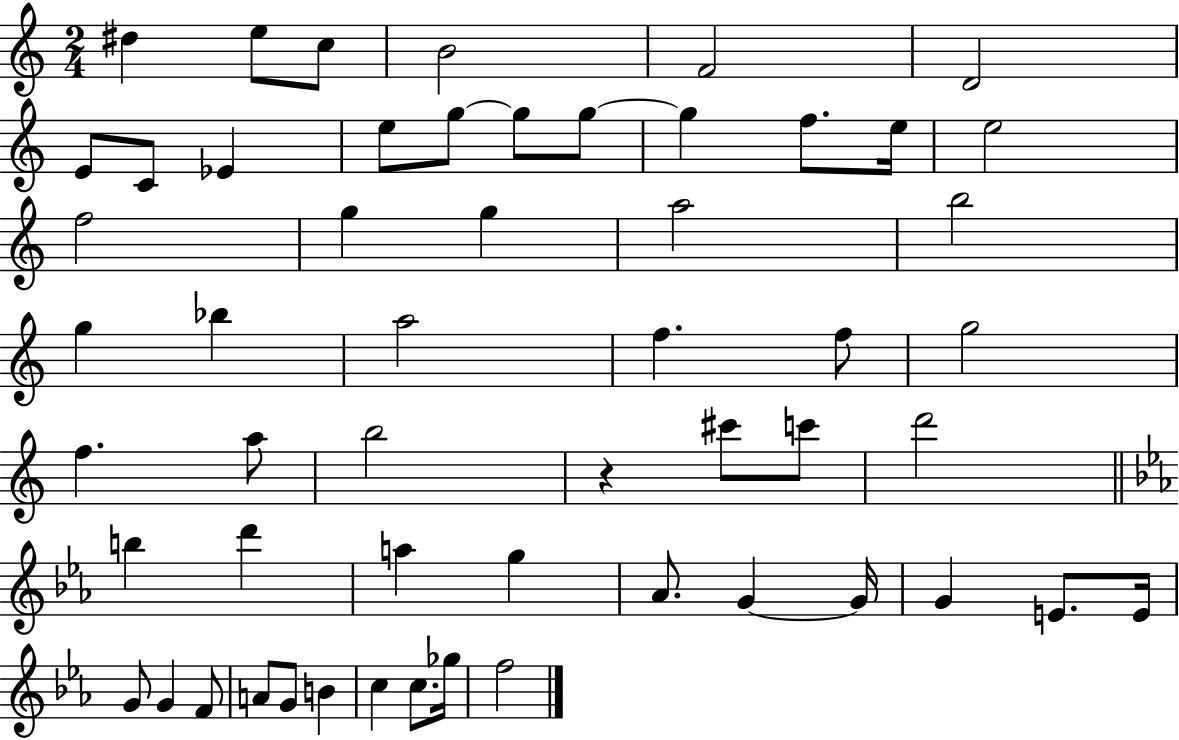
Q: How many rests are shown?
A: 1